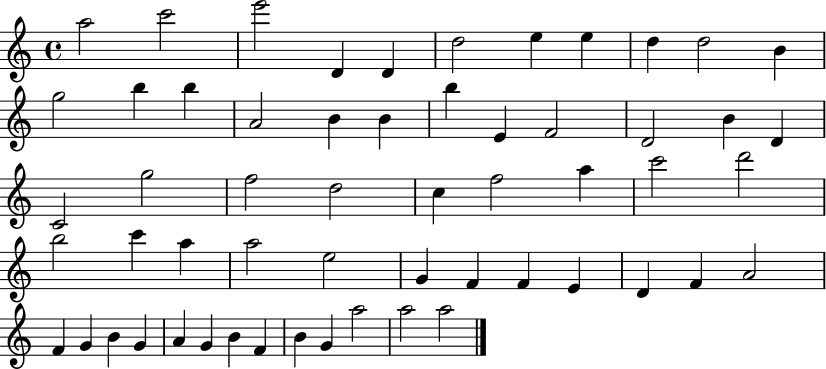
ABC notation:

X:1
T:
M:C
L:1/8
K:C
a4 c'4 | e'4 D2 D2 | d4 e2 e2 | d2 d4 B2 |
g4 b2 b2 | A4 B2 B2 | b2 E2 F4 | D4 B2 D2 |
C4 g4 | f4 d4 | c2 f4 a2 | c'4 d'4 |
b4 c'2 a2 | a4 e4 | G2 F2 F2 E2 | D2 F2 A4 |
F2 G2 B2 G2 | A2 G2 B2 F2 | B2 G2 a4 | a4 a4 |]